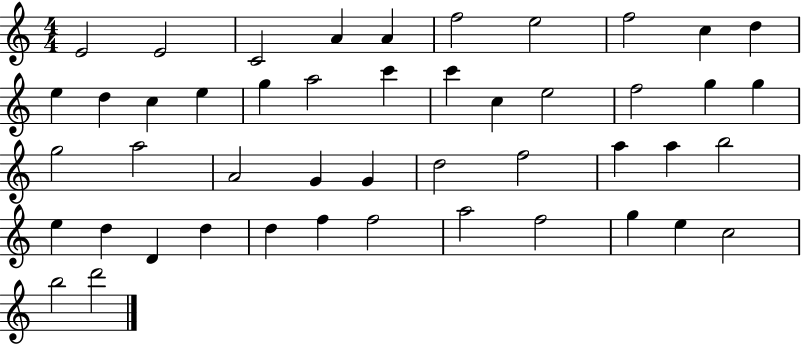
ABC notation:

X:1
T:
M:4/4
L:1/8
K:C
E4 E4 | C4 A2 A2 | f4 e4 | f4 c2 d2 |
e2 d2 c2 e2 | g2 a4 c'2 | c'2 c2 e4 | f4 g2 g2 |
g4 a4 | A4 G2 G2 | d4 f4 | a2 a2 b4 |
e2 d2 D2 d2 | d2 f2 f4 | a4 f4 | g2 e2 c4 |
b4 d'4 |]